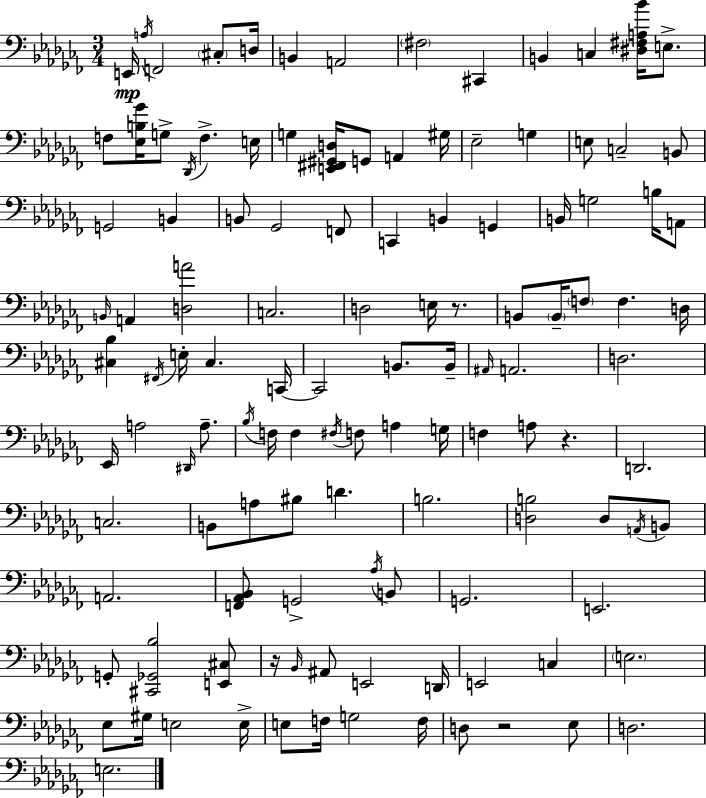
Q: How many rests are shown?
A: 4